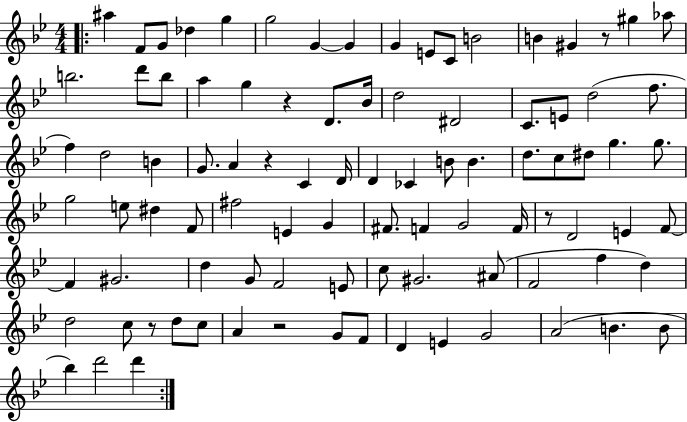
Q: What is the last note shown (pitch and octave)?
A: D6